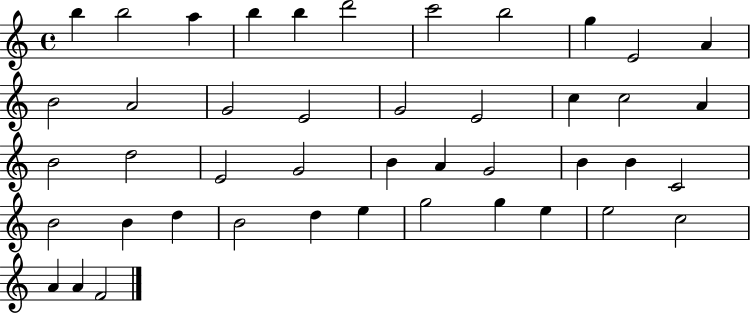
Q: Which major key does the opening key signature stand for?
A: C major